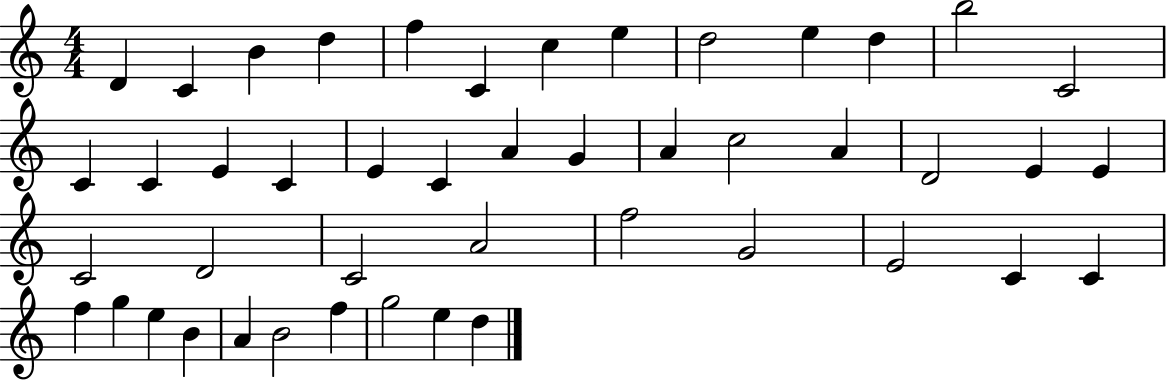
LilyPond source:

{
  \clef treble
  \numericTimeSignature
  \time 4/4
  \key c \major
  d'4 c'4 b'4 d''4 | f''4 c'4 c''4 e''4 | d''2 e''4 d''4 | b''2 c'2 | \break c'4 c'4 e'4 c'4 | e'4 c'4 a'4 g'4 | a'4 c''2 a'4 | d'2 e'4 e'4 | \break c'2 d'2 | c'2 a'2 | f''2 g'2 | e'2 c'4 c'4 | \break f''4 g''4 e''4 b'4 | a'4 b'2 f''4 | g''2 e''4 d''4 | \bar "|."
}